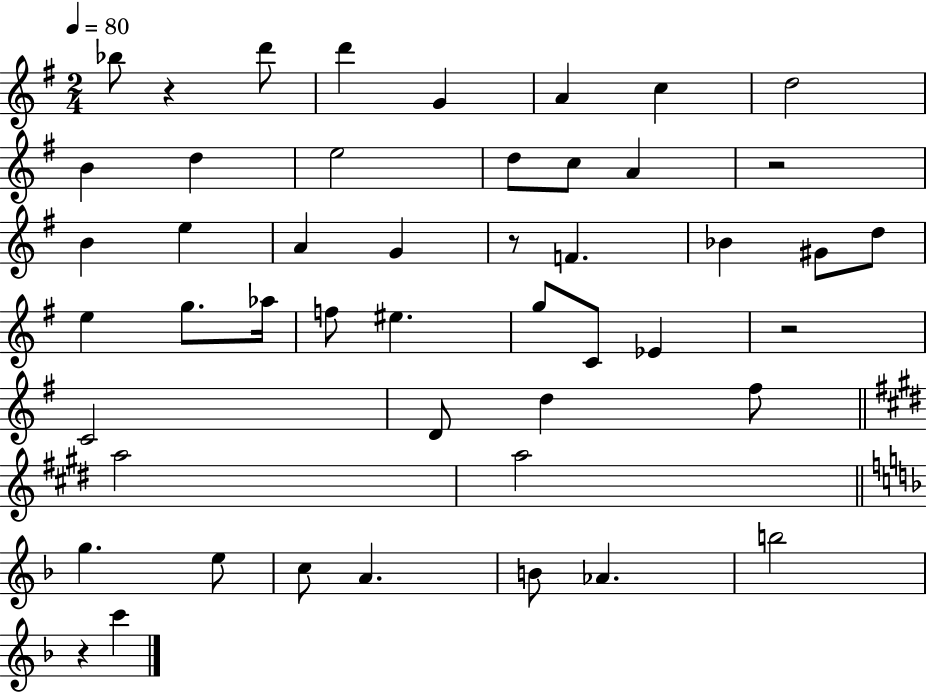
X:1
T:
M:2/4
L:1/8
Q:1/4=80
K:G
_b z2 d' | d'2 G2 | A2 c2 | d4 |
B2 d2 | e4 | d c A2 | z4 |
B2 e2 | A2 G2 | z =F3 | _B2 ^G d |
e2 g3/2 _a/2 | =f ^e3 | g C _E2 | z4 |
C4 | D d2 f ||
K:E
a4 | a4 ||
K:Dm
g3 e | c A3 | =B _A3 | =b4 |
z2 c'2 |]